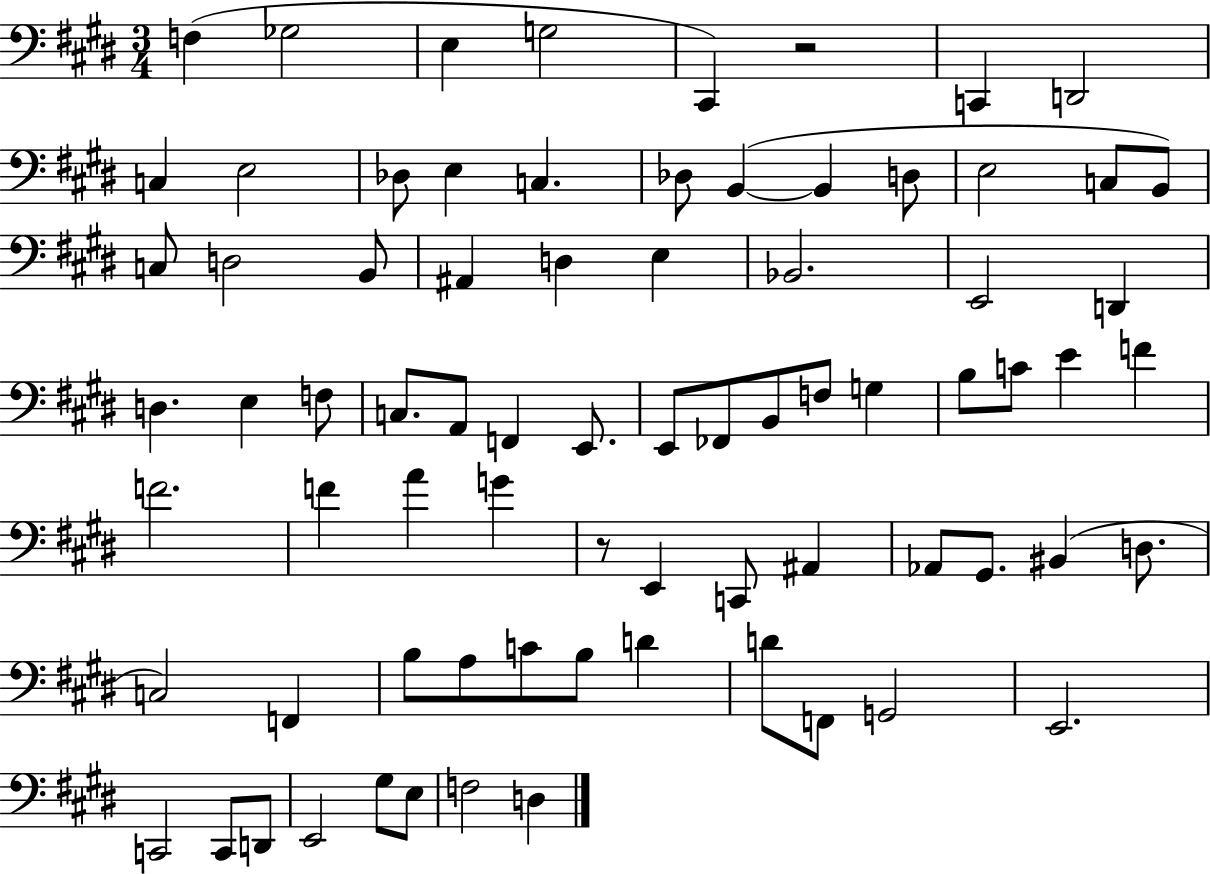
{
  \clef bass
  \numericTimeSignature
  \time 3/4
  \key e \major
  f4( ges2 | e4 g2 | cis,4) r2 | c,4 d,2 | \break c4 e2 | des8 e4 c4. | des8 b,4~( b,4 d8 | e2 c8 b,8) | \break c8 d2 b,8 | ais,4 d4 e4 | bes,2. | e,2 d,4 | \break d4. e4 f8 | c8. a,8 f,4 e,8. | e,8 fes,8 b,8 f8 g4 | b8 c'8 e'4 f'4 | \break f'2. | f'4 a'4 g'4 | r8 e,4 c,8 ais,4 | aes,8 gis,8. bis,4( d8. | \break c2) f,4 | b8 a8 c'8 b8 d'4 | d'8 f,8 g,2 | e,2. | \break c,2 c,8 d,8 | e,2 gis8 e8 | f2 d4 | \bar "|."
}